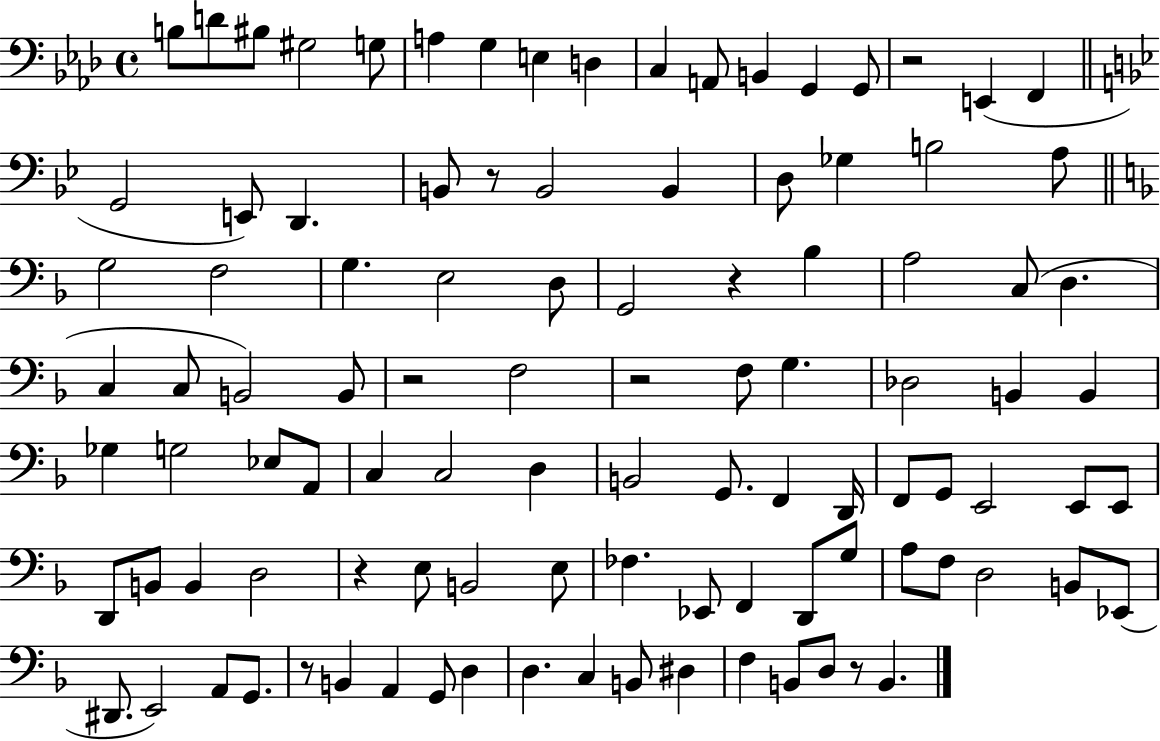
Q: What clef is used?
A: bass